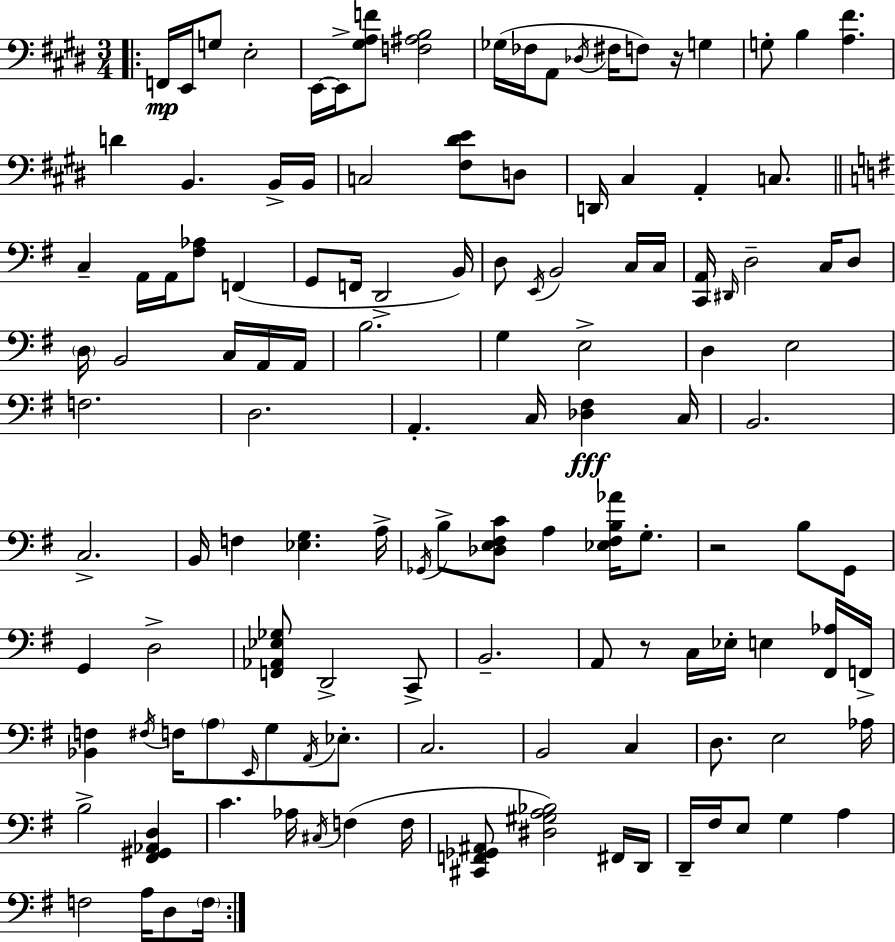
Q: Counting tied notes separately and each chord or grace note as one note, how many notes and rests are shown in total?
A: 127